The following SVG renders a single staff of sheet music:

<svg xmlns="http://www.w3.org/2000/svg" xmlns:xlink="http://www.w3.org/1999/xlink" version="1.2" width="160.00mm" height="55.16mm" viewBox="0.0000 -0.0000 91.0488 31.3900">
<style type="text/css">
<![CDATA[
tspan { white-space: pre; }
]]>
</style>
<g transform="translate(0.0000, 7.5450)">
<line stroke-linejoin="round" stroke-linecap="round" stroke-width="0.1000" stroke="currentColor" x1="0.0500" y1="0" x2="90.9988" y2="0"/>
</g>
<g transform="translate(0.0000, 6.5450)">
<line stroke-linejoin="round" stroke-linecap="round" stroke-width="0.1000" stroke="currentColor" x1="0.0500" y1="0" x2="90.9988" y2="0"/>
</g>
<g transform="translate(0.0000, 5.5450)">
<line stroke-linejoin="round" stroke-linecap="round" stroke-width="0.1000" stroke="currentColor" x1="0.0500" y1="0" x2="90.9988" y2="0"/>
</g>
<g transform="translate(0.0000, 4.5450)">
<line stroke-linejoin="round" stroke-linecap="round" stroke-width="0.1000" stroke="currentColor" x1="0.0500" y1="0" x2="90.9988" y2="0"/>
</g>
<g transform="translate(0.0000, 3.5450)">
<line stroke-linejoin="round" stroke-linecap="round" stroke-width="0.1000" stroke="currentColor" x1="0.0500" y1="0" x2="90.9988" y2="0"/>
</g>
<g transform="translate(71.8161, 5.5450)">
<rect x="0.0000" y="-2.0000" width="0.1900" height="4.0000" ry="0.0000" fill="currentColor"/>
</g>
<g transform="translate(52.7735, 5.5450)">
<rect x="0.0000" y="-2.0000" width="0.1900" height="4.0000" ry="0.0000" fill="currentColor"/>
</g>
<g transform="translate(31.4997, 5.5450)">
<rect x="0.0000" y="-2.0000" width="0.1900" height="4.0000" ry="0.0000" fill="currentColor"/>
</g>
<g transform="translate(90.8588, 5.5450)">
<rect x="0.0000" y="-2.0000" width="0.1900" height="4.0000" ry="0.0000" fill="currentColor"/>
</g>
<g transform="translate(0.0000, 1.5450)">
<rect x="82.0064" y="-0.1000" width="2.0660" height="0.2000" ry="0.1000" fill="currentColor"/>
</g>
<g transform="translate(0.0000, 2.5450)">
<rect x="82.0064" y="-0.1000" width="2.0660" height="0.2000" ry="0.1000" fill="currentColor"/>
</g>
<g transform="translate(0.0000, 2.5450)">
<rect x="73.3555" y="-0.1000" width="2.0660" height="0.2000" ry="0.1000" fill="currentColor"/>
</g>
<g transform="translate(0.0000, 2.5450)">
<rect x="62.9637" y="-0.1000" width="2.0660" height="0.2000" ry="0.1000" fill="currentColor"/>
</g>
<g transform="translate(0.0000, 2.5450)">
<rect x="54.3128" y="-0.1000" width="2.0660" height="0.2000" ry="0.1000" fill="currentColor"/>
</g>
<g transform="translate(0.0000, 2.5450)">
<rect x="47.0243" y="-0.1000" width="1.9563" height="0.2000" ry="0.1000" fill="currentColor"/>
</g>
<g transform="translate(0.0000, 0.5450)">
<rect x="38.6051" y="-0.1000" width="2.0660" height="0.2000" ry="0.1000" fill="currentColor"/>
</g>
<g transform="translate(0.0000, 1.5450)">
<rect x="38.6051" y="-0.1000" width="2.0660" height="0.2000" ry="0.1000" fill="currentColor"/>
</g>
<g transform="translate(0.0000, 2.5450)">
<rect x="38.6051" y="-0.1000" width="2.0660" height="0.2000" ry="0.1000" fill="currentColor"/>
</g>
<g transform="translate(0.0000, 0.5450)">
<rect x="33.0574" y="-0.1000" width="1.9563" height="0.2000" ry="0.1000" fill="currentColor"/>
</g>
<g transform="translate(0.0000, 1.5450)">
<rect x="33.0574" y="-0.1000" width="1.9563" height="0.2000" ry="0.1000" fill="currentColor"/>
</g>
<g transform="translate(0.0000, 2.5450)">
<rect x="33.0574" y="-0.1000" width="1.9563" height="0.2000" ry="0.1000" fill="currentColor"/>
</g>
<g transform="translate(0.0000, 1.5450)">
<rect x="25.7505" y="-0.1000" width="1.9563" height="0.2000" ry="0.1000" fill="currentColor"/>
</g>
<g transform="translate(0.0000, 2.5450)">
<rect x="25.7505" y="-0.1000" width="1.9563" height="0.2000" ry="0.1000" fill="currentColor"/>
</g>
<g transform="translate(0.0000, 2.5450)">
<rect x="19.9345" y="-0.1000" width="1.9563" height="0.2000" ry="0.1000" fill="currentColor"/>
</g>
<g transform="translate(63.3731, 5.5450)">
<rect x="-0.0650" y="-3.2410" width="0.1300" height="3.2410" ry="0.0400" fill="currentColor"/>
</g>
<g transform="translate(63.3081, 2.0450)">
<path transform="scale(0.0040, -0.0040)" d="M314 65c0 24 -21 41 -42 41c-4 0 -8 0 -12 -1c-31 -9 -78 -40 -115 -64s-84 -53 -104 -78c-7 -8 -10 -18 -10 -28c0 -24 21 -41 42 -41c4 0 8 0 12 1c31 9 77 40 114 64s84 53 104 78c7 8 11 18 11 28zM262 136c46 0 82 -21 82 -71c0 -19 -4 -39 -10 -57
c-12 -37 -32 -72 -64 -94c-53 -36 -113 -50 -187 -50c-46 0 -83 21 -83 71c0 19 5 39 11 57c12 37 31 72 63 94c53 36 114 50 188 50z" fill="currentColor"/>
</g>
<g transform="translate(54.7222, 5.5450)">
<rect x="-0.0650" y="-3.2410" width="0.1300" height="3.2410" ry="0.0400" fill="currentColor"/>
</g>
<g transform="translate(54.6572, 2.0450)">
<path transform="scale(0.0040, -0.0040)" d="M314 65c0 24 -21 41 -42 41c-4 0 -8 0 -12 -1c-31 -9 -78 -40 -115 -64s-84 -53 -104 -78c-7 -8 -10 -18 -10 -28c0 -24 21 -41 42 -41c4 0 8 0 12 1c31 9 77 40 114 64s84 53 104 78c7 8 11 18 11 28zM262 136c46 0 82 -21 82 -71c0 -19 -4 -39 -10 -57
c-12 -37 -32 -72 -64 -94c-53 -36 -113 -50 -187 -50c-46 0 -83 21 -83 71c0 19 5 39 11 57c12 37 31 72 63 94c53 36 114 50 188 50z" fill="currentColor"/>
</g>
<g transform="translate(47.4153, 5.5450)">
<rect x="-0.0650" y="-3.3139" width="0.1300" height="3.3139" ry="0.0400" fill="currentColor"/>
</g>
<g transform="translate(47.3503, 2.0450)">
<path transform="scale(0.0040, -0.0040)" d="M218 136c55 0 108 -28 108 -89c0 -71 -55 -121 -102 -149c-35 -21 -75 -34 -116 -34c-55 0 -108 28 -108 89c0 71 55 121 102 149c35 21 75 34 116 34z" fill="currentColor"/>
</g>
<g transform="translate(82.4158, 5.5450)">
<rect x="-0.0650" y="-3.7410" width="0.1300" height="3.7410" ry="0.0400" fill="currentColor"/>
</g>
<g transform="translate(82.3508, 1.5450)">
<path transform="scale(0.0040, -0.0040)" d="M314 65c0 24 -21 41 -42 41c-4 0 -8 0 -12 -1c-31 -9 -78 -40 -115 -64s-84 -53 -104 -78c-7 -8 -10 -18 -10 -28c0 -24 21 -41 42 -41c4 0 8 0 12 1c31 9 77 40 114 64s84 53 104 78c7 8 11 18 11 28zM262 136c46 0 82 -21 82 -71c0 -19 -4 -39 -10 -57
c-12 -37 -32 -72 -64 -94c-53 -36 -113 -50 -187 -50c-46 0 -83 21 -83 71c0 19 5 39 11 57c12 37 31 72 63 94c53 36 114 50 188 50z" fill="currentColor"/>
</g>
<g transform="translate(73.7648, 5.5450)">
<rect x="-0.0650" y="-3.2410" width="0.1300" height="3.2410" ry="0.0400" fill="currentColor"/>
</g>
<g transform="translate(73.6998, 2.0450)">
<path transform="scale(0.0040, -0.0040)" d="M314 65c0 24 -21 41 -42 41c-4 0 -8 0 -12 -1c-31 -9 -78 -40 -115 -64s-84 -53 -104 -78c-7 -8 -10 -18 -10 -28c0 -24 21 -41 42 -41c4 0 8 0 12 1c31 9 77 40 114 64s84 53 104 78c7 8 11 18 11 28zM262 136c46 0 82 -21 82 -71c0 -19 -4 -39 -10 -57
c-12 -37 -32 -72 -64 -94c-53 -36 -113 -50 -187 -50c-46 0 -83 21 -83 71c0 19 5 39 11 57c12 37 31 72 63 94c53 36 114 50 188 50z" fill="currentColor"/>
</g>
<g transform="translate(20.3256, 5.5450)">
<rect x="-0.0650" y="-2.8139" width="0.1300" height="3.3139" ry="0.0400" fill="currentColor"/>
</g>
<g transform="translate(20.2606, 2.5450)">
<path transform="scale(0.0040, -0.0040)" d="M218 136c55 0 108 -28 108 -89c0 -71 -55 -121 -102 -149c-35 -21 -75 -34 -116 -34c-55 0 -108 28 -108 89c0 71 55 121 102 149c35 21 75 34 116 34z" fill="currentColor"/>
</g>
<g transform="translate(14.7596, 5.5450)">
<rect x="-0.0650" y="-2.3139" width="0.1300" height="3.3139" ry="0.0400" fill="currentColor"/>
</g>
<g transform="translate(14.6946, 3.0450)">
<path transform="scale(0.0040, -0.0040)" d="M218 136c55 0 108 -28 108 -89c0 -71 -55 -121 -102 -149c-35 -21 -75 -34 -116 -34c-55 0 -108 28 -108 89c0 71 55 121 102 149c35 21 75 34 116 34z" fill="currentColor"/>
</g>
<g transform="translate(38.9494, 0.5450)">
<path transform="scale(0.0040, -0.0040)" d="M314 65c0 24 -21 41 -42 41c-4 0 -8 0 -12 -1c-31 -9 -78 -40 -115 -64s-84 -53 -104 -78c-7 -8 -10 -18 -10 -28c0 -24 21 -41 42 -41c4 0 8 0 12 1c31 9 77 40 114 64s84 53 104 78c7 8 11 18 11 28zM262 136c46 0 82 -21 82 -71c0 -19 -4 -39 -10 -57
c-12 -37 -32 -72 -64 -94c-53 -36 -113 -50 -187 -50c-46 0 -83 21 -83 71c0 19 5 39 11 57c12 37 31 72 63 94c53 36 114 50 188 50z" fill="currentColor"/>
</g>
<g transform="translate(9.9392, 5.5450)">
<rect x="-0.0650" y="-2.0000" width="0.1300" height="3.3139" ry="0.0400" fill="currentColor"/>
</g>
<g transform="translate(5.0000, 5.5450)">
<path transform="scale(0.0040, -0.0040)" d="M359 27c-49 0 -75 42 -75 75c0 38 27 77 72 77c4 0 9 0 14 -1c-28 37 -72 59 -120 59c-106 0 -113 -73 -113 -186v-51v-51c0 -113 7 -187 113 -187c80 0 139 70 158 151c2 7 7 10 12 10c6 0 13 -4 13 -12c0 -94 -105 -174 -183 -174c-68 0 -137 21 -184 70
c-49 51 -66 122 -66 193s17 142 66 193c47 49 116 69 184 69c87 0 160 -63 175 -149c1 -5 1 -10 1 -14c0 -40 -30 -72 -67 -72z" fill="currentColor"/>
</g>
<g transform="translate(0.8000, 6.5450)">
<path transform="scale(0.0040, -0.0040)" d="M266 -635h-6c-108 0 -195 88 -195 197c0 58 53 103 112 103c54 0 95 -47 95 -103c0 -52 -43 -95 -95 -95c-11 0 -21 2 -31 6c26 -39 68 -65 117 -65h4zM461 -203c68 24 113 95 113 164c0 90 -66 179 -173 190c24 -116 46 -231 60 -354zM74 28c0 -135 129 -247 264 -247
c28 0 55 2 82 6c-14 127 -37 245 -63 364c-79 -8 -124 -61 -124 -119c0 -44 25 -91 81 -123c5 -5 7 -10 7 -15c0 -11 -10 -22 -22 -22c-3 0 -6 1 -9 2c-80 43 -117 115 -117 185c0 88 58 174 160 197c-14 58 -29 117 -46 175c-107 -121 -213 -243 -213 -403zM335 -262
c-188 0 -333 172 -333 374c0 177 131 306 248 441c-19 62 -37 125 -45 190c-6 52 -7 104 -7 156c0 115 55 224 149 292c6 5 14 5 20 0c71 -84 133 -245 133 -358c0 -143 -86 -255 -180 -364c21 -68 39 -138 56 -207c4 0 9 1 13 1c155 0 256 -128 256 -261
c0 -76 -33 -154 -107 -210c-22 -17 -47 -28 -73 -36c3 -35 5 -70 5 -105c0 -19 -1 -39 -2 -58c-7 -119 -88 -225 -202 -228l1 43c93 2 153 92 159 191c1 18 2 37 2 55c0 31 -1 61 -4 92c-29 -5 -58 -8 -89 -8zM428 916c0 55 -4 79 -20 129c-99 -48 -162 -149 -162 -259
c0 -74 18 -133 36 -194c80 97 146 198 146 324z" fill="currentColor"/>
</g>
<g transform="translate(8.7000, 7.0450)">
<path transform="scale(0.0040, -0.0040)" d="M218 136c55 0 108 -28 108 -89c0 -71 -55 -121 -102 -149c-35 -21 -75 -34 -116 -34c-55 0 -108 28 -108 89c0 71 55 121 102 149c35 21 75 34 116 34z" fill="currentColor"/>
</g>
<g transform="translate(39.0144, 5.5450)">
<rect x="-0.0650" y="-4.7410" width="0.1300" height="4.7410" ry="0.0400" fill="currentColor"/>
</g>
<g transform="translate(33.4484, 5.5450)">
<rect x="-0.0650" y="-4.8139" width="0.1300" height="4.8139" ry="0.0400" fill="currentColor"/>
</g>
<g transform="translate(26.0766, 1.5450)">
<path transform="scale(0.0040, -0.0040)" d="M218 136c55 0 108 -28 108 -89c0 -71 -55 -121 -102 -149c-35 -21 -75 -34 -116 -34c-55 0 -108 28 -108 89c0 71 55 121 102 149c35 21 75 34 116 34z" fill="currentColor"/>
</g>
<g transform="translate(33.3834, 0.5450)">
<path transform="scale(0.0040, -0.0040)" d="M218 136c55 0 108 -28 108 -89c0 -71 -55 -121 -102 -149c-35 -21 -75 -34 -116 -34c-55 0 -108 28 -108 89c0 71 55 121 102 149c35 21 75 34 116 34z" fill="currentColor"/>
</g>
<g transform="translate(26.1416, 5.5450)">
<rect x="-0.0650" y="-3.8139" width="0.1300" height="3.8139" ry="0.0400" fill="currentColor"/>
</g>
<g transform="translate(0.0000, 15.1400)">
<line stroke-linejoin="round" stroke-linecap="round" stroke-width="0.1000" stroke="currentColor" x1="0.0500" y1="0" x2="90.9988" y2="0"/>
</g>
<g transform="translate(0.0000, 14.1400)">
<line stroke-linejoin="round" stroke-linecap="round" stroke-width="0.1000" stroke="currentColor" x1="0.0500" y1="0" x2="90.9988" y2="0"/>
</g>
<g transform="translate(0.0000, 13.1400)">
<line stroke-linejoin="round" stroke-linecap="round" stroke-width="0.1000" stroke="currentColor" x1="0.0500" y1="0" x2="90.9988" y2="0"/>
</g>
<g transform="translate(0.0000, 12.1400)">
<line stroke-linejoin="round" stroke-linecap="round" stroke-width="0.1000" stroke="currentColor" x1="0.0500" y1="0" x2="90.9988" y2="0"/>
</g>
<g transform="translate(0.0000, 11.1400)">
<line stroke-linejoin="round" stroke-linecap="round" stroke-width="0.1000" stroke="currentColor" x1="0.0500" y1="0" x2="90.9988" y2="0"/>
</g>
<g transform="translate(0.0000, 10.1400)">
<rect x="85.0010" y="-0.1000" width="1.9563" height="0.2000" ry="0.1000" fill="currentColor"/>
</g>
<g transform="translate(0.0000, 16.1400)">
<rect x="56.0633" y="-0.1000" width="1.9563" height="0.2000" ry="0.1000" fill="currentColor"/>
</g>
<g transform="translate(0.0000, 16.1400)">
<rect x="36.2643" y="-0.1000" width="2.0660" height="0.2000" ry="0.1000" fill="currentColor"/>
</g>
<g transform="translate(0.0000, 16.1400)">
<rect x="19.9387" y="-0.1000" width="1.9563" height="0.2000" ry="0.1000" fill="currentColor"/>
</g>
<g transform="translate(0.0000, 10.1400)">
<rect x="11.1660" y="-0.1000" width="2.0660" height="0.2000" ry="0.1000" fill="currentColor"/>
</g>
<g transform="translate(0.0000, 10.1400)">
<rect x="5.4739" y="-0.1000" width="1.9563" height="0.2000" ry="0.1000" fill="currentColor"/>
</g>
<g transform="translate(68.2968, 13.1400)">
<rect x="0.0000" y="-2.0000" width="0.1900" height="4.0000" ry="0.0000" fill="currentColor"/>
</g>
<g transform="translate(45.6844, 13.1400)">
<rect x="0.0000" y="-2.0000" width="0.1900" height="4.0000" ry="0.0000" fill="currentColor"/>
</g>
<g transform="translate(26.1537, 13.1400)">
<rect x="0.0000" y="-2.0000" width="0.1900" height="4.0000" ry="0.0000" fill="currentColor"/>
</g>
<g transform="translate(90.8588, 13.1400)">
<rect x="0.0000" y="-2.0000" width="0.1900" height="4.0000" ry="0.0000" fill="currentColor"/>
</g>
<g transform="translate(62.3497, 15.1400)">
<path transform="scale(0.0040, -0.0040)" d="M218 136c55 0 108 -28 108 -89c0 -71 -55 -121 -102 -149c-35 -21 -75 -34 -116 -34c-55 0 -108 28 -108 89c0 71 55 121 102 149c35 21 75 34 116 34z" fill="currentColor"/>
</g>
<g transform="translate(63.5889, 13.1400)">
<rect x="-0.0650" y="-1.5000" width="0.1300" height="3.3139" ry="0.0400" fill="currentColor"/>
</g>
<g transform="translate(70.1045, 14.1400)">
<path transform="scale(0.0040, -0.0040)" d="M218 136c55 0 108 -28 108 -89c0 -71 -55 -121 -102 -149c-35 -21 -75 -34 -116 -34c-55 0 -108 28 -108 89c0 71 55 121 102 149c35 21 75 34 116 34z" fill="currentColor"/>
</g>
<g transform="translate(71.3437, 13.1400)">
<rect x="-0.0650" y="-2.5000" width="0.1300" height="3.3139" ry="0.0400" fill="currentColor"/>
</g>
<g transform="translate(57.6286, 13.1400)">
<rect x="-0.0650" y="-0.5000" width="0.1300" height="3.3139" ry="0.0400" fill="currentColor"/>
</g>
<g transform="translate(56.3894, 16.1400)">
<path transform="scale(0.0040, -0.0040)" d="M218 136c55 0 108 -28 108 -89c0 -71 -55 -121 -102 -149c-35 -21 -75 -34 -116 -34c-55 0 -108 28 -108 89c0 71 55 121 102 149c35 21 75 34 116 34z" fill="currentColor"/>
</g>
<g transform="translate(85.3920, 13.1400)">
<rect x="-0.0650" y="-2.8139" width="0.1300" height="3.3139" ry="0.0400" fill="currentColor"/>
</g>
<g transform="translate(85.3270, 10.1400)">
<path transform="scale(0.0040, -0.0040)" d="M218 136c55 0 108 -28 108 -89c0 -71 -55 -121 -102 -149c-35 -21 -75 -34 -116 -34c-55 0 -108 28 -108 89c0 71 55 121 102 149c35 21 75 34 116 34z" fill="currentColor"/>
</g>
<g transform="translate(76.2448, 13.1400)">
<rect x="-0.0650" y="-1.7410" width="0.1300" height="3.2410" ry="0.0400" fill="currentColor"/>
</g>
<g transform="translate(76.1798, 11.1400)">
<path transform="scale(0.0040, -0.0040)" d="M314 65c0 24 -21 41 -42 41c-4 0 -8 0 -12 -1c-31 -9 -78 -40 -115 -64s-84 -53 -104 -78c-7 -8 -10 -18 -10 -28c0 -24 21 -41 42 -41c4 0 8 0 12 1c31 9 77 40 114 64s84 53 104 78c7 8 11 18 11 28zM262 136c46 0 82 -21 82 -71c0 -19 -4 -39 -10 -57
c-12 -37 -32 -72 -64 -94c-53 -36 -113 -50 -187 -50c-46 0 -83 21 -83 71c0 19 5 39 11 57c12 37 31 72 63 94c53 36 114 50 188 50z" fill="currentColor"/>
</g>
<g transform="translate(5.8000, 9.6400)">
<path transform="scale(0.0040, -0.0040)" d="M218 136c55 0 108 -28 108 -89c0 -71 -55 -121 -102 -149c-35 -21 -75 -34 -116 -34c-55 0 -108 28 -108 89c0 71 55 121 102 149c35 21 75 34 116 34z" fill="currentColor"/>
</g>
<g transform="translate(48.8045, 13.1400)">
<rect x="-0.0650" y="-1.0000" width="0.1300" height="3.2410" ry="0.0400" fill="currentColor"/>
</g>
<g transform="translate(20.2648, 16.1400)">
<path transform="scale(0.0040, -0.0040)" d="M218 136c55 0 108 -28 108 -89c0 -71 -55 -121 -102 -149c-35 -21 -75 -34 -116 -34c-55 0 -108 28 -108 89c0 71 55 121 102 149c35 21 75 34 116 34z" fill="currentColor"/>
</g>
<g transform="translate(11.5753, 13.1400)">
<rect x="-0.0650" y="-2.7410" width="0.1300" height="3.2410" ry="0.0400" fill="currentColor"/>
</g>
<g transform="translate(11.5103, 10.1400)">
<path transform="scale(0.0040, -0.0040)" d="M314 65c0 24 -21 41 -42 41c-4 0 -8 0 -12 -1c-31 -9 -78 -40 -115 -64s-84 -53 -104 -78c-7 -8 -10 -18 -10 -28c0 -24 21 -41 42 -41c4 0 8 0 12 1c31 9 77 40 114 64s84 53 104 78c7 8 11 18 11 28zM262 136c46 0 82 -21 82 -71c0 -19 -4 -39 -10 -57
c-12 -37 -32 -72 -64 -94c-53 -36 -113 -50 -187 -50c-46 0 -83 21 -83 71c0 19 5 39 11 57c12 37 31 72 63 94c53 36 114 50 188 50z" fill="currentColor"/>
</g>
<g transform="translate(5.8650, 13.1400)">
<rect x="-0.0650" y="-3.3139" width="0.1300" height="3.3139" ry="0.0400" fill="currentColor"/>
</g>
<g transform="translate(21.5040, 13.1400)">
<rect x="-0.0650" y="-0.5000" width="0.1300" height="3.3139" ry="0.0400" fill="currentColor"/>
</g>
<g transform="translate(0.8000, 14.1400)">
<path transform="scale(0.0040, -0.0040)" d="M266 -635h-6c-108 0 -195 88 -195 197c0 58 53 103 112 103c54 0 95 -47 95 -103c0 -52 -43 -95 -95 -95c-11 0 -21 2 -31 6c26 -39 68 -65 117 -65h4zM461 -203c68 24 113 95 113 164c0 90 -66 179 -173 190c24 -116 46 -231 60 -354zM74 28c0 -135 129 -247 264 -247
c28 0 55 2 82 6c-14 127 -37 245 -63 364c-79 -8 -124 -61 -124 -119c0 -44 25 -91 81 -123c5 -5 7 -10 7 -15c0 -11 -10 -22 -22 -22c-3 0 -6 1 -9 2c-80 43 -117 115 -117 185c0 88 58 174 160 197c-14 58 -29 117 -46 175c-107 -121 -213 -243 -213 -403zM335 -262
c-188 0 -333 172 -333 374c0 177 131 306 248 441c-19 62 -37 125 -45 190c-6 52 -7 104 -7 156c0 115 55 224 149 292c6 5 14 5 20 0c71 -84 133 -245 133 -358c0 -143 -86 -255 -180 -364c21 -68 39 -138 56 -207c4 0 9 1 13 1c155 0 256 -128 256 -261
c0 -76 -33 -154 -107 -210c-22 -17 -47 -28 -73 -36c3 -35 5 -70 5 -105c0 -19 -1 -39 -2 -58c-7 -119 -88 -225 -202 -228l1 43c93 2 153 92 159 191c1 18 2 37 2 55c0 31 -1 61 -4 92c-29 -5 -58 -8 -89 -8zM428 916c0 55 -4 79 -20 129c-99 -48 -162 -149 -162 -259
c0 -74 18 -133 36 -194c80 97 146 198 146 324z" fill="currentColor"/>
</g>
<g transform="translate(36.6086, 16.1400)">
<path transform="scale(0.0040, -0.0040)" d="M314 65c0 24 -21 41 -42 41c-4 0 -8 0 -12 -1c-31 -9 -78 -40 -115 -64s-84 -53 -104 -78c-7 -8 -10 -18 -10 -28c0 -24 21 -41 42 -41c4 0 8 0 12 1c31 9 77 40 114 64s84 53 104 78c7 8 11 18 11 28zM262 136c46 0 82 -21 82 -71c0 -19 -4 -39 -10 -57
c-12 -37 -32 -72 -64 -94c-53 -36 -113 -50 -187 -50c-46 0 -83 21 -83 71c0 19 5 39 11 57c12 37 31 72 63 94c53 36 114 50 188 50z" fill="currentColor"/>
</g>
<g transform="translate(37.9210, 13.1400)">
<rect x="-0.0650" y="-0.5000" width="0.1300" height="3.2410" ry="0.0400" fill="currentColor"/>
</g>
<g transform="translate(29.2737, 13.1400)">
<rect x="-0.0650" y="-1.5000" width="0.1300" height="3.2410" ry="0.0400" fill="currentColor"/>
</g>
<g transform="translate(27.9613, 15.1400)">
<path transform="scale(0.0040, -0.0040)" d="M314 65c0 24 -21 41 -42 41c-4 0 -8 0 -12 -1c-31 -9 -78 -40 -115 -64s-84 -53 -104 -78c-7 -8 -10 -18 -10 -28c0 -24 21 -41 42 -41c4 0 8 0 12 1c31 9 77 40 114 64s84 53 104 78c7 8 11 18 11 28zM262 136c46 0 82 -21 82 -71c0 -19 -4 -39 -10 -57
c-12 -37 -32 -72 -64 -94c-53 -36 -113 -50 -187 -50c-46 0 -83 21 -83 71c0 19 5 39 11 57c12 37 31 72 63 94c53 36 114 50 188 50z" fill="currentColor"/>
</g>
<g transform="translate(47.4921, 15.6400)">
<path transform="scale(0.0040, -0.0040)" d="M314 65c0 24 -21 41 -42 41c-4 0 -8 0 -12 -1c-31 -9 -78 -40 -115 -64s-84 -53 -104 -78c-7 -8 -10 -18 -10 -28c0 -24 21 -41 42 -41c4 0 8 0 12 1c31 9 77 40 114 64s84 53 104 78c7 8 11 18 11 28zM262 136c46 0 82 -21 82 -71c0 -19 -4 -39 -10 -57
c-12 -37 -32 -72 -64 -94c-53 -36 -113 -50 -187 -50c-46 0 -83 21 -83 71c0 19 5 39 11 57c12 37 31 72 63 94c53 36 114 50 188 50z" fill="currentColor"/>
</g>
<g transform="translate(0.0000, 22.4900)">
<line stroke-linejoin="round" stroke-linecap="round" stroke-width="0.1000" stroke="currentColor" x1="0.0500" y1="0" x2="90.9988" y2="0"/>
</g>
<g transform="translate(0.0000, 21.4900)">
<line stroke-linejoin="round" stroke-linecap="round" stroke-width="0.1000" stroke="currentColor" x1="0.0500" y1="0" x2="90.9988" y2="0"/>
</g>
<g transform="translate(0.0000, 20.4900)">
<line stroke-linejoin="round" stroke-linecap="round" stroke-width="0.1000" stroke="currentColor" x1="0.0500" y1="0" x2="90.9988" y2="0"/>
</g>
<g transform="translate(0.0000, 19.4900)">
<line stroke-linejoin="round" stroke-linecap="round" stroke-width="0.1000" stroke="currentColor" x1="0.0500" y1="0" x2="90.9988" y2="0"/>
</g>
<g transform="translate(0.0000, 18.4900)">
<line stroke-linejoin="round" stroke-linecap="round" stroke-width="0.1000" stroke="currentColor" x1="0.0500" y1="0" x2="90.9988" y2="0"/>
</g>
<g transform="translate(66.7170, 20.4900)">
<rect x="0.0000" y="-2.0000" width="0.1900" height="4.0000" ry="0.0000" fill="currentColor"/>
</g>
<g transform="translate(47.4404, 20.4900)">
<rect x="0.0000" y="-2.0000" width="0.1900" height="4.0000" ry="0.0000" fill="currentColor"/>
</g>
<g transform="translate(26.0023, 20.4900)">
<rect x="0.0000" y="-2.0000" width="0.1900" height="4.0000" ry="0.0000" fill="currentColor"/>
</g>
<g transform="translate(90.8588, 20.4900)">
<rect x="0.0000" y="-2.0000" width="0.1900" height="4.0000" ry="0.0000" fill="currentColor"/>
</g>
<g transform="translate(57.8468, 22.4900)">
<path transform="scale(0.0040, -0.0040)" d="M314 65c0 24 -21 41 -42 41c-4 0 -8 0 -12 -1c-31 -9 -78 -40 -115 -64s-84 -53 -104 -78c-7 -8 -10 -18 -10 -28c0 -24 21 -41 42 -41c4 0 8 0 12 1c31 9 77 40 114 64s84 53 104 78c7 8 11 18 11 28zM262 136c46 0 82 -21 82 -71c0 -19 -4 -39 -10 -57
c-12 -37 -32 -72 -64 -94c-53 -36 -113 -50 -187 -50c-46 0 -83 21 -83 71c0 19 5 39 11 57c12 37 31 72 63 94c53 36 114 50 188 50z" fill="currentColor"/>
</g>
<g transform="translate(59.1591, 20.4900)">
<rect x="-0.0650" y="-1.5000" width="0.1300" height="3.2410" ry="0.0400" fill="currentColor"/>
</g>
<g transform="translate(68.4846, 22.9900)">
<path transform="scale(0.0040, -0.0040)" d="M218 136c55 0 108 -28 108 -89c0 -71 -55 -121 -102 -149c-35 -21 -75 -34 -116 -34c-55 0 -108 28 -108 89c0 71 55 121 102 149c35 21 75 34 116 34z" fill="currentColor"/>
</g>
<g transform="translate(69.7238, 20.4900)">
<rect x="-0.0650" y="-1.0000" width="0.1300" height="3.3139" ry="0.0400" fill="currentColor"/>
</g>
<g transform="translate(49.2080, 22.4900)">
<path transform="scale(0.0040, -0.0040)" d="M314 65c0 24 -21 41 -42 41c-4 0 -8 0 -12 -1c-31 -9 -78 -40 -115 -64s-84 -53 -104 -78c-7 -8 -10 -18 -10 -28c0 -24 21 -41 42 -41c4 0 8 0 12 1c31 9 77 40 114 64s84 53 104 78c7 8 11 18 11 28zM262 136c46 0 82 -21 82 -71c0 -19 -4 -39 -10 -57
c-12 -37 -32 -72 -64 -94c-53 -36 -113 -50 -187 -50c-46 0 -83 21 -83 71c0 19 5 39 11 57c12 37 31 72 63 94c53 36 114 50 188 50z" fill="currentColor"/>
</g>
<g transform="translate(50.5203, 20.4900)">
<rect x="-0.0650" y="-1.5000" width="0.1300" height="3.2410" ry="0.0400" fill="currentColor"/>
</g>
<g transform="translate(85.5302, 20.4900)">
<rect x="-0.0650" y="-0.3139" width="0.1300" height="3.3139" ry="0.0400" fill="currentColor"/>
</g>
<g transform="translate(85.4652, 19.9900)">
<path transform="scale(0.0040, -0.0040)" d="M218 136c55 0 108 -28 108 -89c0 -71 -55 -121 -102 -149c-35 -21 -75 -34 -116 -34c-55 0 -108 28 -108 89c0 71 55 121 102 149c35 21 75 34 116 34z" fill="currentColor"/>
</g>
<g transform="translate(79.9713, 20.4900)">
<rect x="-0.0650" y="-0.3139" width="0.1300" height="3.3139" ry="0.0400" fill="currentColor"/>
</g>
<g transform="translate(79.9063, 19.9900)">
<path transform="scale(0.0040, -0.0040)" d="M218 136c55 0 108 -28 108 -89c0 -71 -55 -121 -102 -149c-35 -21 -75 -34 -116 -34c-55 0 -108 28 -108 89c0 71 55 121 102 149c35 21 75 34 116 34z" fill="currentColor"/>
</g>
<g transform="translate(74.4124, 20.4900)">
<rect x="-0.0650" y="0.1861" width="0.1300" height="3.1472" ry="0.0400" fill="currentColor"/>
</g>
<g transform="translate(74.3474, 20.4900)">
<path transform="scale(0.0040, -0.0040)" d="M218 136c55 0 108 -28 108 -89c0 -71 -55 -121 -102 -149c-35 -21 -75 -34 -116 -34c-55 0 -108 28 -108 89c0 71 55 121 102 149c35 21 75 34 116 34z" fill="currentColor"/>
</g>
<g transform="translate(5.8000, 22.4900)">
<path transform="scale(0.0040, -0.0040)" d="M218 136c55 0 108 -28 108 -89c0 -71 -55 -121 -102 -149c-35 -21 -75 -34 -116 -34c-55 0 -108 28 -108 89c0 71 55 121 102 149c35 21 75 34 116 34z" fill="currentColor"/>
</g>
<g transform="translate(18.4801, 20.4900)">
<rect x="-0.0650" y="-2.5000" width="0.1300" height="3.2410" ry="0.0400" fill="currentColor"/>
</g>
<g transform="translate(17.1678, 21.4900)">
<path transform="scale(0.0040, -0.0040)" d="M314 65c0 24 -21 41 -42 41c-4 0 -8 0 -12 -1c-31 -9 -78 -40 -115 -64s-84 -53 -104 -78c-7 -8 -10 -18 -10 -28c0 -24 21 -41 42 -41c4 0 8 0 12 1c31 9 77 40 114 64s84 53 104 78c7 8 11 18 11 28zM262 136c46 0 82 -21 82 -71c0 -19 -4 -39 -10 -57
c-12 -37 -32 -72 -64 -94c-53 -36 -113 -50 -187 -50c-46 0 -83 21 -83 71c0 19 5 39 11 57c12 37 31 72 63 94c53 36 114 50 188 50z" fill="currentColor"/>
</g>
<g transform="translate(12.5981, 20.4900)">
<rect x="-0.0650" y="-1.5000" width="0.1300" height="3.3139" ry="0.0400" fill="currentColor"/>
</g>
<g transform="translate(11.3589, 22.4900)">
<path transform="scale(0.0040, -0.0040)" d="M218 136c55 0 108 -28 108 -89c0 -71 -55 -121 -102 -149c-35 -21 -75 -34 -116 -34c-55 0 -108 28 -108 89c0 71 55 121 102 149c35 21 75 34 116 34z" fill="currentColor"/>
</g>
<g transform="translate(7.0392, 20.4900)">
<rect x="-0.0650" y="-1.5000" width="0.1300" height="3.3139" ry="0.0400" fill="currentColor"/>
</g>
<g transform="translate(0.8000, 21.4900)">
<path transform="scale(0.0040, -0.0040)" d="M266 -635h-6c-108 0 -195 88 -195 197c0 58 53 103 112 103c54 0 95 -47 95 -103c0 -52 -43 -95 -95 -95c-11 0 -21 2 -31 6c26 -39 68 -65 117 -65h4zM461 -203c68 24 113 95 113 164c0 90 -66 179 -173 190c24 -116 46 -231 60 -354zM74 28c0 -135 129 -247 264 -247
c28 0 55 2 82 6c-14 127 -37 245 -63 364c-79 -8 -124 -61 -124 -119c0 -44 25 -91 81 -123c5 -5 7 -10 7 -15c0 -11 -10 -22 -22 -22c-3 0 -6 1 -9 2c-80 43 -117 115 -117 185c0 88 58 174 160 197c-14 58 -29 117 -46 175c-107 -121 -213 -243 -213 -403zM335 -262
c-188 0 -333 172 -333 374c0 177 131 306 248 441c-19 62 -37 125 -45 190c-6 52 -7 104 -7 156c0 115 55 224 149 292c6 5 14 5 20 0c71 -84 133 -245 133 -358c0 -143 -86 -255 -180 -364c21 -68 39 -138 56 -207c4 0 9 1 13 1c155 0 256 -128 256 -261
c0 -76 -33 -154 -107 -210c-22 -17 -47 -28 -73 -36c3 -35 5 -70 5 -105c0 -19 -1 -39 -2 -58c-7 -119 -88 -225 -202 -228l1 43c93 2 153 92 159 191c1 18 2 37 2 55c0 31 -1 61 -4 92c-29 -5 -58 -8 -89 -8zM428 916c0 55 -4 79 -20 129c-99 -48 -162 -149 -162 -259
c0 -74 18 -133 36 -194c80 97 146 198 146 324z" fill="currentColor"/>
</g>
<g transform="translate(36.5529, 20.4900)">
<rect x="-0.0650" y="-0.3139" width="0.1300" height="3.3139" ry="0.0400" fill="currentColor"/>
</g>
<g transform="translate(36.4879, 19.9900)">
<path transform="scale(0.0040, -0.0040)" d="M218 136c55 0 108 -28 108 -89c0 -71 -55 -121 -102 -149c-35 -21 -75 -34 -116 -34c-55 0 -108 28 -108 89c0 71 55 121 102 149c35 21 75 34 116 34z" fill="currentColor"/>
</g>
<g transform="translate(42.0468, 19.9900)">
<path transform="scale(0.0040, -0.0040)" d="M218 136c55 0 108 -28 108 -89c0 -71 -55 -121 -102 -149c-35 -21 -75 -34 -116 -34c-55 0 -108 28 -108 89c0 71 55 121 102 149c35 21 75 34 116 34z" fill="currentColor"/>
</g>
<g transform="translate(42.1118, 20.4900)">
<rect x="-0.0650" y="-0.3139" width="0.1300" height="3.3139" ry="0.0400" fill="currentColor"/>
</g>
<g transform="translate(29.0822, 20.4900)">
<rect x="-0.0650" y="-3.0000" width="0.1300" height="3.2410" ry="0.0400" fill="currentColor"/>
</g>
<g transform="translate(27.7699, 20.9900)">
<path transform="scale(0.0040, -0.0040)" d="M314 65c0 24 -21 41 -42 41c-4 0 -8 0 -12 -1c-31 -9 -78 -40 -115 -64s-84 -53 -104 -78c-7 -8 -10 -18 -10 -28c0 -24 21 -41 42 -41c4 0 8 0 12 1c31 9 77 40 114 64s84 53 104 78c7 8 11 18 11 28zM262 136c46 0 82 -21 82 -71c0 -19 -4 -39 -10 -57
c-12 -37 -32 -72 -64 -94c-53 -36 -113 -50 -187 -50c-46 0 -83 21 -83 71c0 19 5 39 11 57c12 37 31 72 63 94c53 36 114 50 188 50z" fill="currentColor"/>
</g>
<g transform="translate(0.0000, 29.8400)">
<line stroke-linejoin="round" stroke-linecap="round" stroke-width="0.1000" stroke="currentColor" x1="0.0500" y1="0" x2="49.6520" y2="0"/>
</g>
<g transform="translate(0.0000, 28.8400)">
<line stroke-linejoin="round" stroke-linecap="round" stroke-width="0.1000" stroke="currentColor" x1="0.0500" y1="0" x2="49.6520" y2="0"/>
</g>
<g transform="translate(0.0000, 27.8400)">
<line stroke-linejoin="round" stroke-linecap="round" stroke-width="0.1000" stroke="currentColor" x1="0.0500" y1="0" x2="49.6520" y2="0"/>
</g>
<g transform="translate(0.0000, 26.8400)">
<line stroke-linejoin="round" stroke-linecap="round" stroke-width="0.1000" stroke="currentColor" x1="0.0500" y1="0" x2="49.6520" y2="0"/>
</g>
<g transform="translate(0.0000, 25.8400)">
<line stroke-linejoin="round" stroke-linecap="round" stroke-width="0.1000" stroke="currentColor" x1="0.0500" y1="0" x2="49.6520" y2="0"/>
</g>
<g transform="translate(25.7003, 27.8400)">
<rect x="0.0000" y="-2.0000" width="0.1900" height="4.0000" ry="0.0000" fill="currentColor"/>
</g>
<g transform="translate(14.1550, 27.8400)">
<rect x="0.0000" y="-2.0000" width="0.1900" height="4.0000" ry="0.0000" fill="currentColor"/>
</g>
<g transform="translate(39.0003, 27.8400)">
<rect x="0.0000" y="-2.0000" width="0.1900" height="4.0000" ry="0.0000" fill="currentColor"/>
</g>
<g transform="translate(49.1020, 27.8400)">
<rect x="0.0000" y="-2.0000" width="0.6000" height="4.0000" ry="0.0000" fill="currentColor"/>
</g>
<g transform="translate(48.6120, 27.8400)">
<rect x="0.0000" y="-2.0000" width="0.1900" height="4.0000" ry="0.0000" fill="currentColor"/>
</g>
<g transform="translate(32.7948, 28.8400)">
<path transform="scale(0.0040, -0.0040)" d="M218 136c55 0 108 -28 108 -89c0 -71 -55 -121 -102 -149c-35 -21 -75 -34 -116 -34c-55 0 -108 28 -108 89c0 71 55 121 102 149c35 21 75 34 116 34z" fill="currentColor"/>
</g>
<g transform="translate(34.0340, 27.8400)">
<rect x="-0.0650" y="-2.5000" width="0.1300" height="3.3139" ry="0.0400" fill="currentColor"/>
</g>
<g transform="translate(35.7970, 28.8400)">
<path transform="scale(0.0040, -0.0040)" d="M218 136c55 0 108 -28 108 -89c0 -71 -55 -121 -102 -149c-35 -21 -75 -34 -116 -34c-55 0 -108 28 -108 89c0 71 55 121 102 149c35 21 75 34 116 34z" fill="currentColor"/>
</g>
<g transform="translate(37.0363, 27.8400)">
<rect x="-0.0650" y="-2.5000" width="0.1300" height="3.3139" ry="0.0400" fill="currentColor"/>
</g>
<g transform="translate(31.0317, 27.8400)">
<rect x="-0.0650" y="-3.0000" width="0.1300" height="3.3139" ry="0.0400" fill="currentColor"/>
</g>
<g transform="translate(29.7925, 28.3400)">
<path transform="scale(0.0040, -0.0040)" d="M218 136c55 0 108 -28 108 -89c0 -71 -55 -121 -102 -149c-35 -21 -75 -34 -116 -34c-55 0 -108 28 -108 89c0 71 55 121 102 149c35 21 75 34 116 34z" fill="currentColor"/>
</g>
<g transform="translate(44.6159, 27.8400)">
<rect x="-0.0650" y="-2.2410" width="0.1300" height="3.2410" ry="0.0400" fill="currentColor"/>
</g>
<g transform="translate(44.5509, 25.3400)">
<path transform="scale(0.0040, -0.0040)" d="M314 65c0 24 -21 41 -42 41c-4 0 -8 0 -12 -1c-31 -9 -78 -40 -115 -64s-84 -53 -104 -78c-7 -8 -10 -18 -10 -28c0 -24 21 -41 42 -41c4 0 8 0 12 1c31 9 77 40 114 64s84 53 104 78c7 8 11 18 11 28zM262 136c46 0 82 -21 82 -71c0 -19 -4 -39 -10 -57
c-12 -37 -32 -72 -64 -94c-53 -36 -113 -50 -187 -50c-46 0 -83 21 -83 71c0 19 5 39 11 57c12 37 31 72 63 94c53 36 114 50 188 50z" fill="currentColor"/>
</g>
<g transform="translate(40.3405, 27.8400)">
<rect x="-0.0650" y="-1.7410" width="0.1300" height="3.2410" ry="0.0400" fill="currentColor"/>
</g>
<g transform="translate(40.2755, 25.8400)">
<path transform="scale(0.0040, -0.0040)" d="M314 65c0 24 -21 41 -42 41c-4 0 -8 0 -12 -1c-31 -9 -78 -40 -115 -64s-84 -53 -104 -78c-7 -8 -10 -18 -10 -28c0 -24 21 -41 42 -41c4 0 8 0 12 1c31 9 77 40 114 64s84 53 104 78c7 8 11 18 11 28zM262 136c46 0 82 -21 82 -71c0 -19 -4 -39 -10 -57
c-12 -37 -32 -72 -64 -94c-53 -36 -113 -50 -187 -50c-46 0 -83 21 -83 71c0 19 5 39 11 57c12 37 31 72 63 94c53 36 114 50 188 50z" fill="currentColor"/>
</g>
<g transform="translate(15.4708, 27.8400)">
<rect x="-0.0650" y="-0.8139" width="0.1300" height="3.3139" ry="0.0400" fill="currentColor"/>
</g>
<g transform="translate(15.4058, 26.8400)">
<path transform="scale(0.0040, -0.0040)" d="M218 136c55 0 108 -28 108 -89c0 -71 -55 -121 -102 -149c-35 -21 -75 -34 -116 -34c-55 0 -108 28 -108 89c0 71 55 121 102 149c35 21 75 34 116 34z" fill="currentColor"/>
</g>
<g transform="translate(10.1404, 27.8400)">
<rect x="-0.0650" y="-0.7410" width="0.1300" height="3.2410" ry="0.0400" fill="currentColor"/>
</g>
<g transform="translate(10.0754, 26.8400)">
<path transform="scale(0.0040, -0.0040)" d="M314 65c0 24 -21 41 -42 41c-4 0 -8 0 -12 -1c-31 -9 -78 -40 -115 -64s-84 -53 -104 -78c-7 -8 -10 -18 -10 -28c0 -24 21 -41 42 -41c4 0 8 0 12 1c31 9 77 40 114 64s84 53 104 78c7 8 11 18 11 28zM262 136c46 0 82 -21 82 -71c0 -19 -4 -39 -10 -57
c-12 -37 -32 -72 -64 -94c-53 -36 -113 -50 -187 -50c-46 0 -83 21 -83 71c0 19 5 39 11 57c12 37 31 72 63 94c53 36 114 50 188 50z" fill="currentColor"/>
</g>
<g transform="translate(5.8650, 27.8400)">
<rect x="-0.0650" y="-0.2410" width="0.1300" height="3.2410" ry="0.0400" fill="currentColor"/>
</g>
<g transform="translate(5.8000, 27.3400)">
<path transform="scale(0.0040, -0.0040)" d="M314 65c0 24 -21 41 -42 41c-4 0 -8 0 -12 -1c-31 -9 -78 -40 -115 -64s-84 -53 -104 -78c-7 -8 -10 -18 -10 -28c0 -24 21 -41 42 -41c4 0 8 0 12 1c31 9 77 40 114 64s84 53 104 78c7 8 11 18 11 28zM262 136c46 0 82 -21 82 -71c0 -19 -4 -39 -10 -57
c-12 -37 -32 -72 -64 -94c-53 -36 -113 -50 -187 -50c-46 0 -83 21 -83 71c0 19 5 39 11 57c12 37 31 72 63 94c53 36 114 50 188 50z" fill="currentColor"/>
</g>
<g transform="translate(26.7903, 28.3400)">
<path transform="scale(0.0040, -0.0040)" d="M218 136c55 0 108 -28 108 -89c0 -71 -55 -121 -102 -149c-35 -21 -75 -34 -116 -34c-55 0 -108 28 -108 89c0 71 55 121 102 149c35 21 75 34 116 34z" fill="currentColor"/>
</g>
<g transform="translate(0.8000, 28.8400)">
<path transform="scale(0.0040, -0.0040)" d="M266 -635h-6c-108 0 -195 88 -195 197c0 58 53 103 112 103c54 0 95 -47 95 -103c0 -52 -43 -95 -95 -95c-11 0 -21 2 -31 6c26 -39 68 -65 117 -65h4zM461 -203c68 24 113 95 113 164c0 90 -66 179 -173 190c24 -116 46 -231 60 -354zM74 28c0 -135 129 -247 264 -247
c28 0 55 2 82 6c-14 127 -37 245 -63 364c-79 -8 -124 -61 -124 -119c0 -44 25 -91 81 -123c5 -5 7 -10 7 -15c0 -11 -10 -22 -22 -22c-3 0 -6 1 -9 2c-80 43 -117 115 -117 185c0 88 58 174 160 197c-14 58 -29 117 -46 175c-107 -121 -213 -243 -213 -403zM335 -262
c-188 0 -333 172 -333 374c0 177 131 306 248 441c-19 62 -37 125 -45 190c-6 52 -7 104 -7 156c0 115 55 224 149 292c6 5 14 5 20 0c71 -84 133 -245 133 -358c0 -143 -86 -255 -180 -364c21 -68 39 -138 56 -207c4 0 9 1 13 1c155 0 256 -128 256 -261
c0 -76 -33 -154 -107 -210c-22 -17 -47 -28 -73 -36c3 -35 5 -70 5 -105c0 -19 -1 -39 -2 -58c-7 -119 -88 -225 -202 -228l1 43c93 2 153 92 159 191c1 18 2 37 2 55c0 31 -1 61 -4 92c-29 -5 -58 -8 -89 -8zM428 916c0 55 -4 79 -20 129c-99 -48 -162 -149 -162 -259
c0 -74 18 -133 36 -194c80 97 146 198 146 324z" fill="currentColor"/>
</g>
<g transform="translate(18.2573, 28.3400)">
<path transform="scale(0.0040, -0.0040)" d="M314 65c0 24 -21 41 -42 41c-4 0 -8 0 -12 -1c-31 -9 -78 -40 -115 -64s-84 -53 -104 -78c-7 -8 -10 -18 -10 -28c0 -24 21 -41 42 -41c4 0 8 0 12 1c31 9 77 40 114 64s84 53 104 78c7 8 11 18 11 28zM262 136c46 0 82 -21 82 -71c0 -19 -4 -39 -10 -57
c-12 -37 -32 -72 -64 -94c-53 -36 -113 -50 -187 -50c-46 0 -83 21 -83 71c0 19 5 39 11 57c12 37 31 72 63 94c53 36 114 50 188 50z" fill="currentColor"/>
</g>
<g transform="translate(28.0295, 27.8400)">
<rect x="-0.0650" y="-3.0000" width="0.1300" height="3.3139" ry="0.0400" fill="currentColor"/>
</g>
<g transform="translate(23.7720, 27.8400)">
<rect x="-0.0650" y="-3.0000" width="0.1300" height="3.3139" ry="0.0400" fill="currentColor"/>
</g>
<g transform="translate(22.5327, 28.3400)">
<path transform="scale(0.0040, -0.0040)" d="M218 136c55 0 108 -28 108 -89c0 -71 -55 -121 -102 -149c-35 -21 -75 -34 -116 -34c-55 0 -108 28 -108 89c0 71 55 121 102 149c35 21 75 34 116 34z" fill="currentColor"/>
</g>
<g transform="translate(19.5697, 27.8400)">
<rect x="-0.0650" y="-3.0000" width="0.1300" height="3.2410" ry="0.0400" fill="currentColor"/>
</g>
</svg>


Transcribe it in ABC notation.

X:1
T:
M:C
L:1/8
K:C
F2 g2 a2 c'2 | e'2 e'4 b2 | b4 b4 | b4 c'4 |
b2 a4 C2 | E4 C4 | D4 C2 E2 | G2 f4 a2 |
E2 E2 G4 | A4 c2 c2 | E4 E4 | D2 B2 c2 c2 |
c4 d4 | d2 A4 A2 | A2 A2 G2 G2 | f4 g4 |]